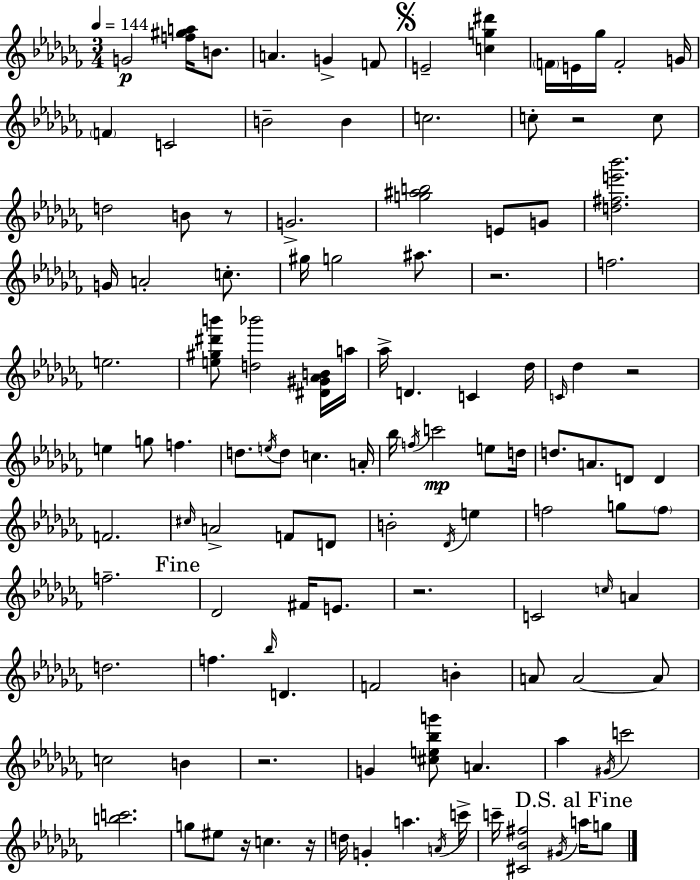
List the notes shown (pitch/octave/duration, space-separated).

G4/h [F5,G#5,A5]/s B4/e. A4/q. G4/q F4/e E4/h [C5,G5,D#6]/q F4/s E4/s Gb5/s F4/h G4/s F4/q C4/h B4/h B4/q C5/h. C5/e R/h C5/e D5/h B4/e R/e G4/h. [G5,A#5,B5]/h E4/e G4/e [D5,F#5,E6,Bb6]/h. G4/s A4/h C5/e. G#5/s G5/h A#5/e. R/h. F5/h. E5/h. [E5,G#5,D#6,B6]/e [D5,Bb6]/h [D#4,G#4,Ab4,B4]/s A5/s Ab5/s D4/q. C4/q Db5/s {C4/s} Db5/q R/h E5/q G5/e F5/q. D5/e. {E5/s} D5/e C5/q. A4/s Bb5/s {F5/s} C6/h E5/e D5/s D5/e. A4/e. D4/e D4/q F4/h. {C#5/s} A4/h F4/e D4/e B4/h {Db4/s} E5/q F5/h G5/e F5/e F5/h. Db4/h F#4/s E4/e. R/h. C4/h {C5/s} A4/q D5/h. F5/q. {Bb5/s} D4/q. F4/h B4/q A4/e A4/h A4/e C5/h B4/q R/h. G4/q [C#5,E5,Bb5,G6]/e A4/q. Ab5/q {G#4/s} C6/h [B5,C6]/h. G5/e E#5/e R/s C5/q. R/s D5/s G4/q A5/q. {A4/s} C6/s C6/s [C#4,Bb4,F#5]/h {G#4/s} A5/s G5/e